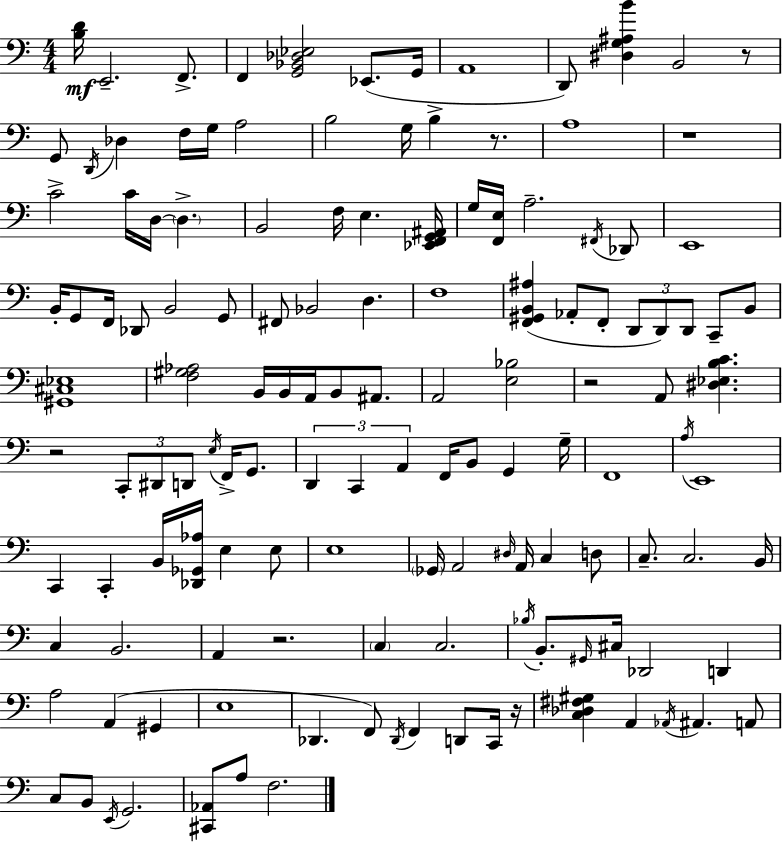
[B3,D4]/s E2/h. F2/e. F2/q [G2,Bb2,Db3,Eb3]/h Eb2/e. G2/s A2/w D2/e [D#3,G3,A#3,B4]/q B2/h R/e G2/e {D2/s} Db3/q F3/s G3/s A3/h B3/h G3/s B3/q R/e. A3/w R/w C4/h C4/s D3/s D3/q. B2/h F3/s E3/q. [Eb2,F2,G2,A#2]/s G3/s [F2,E3]/s A3/h. {F#2/s} Db2/e E2/w B2/s G2/e F2/s Db2/e B2/h G2/e F#2/e Bb2/h D3/q. F3/w [F2,G#2,B2,A#3]/q Ab2/e F2/e 3(D2/e D2/e D2/e) C2/e B2/e [G#2,C#3,Eb3]/w [F3,G#3,Ab3]/h B2/s B2/s A2/s B2/e A#2/e. A2/h [E3,Bb3]/h R/h A2/e [D#3,Eb3,B3,C4]/q. R/h 3(C2/e D#2/e D2/e) {E3/s} F2/s G2/e. 3(D2/q C2/q A2/q) F2/s B2/e G2/q G3/s F2/w {A3/s} E2/w C2/q C2/q B2/s [Db2,Gb2,Ab3]/s E3/q E3/e E3/w Gb2/s A2/h {D#3/s} A2/s C3/q D3/e C3/e. C3/h. B2/s C3/q B2/h. A2/q R/h. C3/q C3/h. {Bb3/s} B2/e. {G#2/s} C#3/s Db2/h D2/q A3/h A2/q G#2/q E3/w Db2/q. F2/e {Db2/s} F2/q D2/e C2/s R/s [C3,Db3,F#3,G#3]/q A2/q {Ab2/s} A#2/q. A2/e C3/e B2/e {E2/s} G2/h. [C#2,Ab2]/e A3/e F3/h.